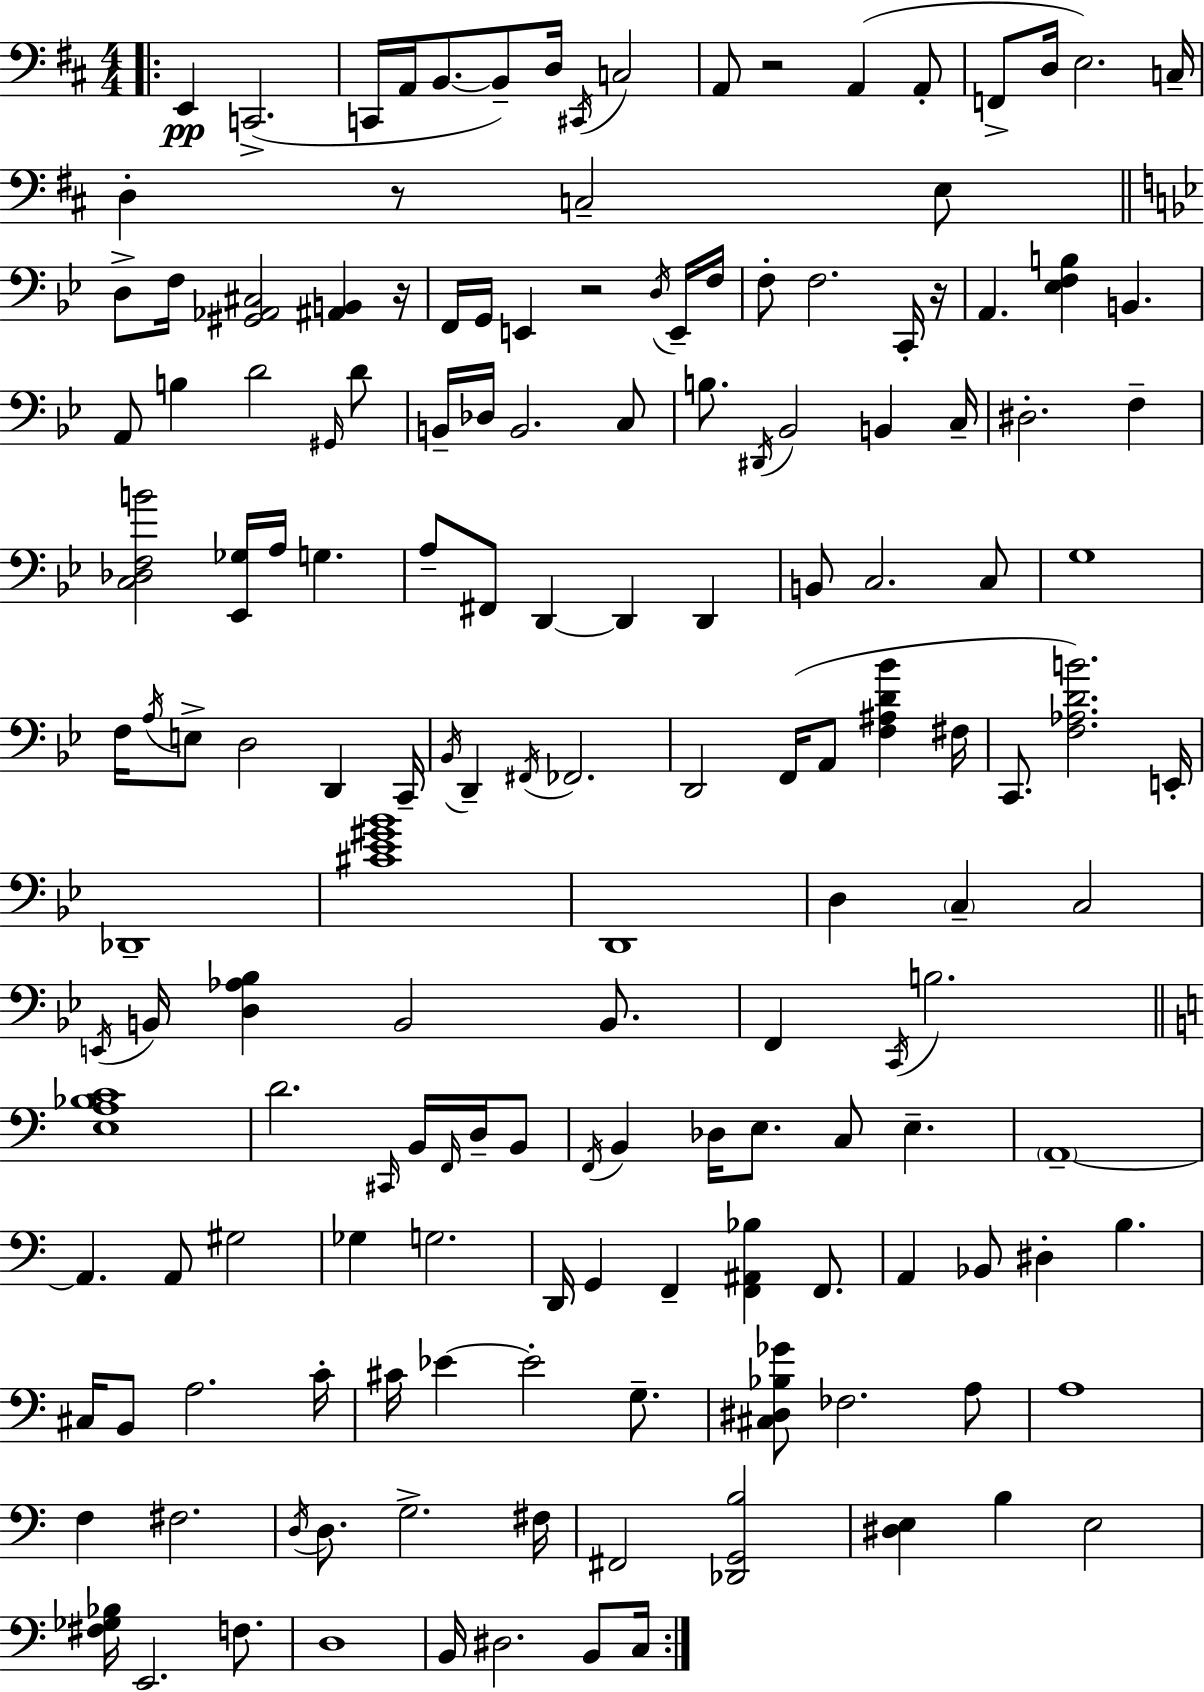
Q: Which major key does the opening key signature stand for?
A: D major